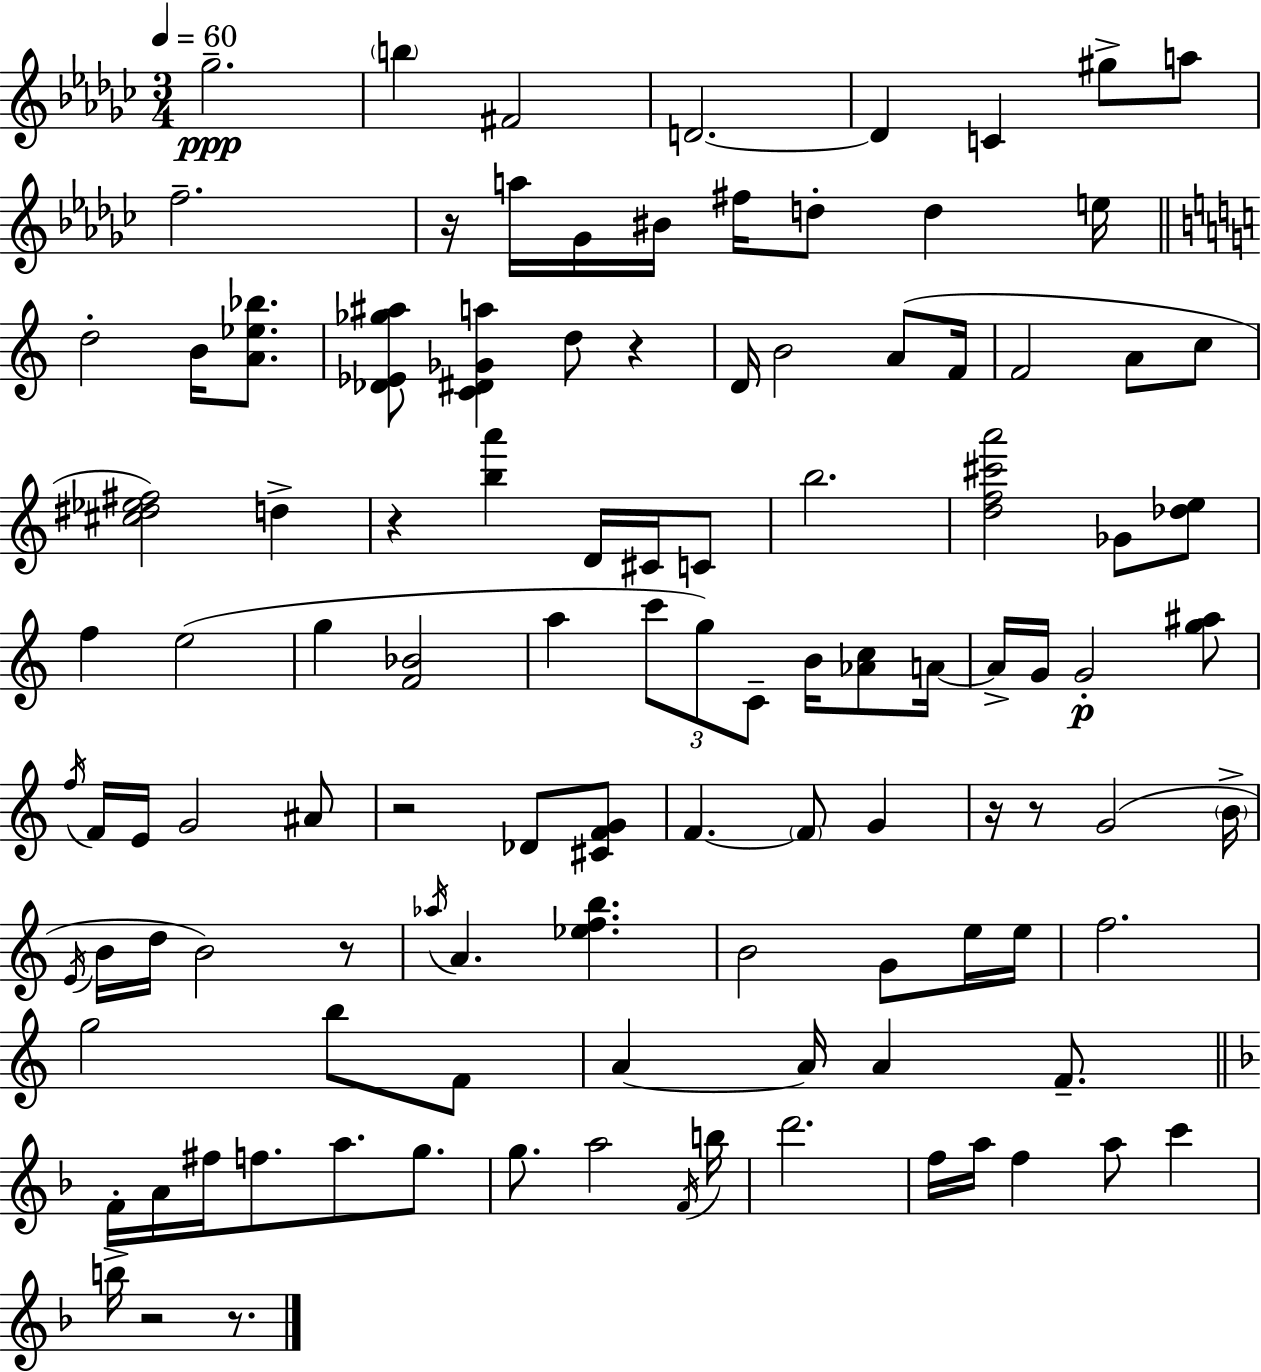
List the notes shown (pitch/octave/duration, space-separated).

Gb5/h. B5/q F#4/h D4/h. D4/q C4/q G#5/e A5/e F5/h. R/s A5/s Gb4/s B#4/s F#5/s D5/e D5/q E5/s D5/h B4/s [A4,Eb5,Bb5]/e. [Db4,Eb4,Gb5,A#5]/e [C4,D#4,Gb4,A5]/q D5/e R/q D4/s B4/h A4/e F4/s F4/h A4/e C5/e [C#5,D#5,Eb5,F#5]/h D5/q R/q [B5,A6]/q D4/s C#4/s C4/e B5/h. [D5,F5,C#6,A6]/h Gb4/e [Db5,E5]/e F5/q E5/h G5/q [F4,Bb4]/h A5/q 3(C6/e G5/e C4/e) B4/s [Ab4,C5]/e A4/s A4/s G4/s G4/h [G5,A#5]/e {F5/s} F4/s E4/s G4/h A#4/e R/h Db4/e [C#4,F4,G4]/e F4/q. F4/e G4/q R/s R/e G4/h B4/s {E4/s} B4/s D5/s B4/h R/e {Ab5/s} A4/q. [Eb5,F5,B5]/q. B4/h G4/e E5/s E5/s F5/h. G5/h B5/e F4/e A4/q A4/s A4/q F4/e. F4/s A4/s F#5/s F5/e. A5/e. G5/e. G5/e. A5/h {F4/s} B5/s D6/h. F5/s A5/s F5/q A5/e C6/q B5/s R/h R/e.